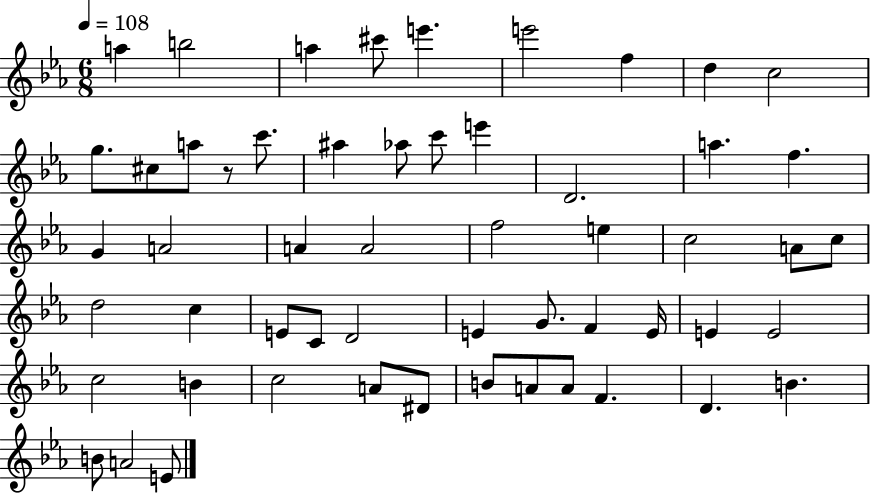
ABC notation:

X:1
T:
M:6/8
L:1/8
Q:1/4=108
K:Eb
=a2 =b4 | =a2 ^c' =e'3 | =e'4 f2 | d2 c4 |
g3/2 ^c =a z =c'3/2 | ^a2 _a c' =e'2 | D6 | =a3 f3 |
G2 =A4 | =A2 =A4 | f4 =e2 | c4 =A c |
d4 c2 | =E C D4 | =E2 G3/2 F2 =E/2 | =E2 =E4 |
c4 =B2 | c4 =A ^D | =B =A =A F3 | D3 =B3 |
=B =A4 =E |]